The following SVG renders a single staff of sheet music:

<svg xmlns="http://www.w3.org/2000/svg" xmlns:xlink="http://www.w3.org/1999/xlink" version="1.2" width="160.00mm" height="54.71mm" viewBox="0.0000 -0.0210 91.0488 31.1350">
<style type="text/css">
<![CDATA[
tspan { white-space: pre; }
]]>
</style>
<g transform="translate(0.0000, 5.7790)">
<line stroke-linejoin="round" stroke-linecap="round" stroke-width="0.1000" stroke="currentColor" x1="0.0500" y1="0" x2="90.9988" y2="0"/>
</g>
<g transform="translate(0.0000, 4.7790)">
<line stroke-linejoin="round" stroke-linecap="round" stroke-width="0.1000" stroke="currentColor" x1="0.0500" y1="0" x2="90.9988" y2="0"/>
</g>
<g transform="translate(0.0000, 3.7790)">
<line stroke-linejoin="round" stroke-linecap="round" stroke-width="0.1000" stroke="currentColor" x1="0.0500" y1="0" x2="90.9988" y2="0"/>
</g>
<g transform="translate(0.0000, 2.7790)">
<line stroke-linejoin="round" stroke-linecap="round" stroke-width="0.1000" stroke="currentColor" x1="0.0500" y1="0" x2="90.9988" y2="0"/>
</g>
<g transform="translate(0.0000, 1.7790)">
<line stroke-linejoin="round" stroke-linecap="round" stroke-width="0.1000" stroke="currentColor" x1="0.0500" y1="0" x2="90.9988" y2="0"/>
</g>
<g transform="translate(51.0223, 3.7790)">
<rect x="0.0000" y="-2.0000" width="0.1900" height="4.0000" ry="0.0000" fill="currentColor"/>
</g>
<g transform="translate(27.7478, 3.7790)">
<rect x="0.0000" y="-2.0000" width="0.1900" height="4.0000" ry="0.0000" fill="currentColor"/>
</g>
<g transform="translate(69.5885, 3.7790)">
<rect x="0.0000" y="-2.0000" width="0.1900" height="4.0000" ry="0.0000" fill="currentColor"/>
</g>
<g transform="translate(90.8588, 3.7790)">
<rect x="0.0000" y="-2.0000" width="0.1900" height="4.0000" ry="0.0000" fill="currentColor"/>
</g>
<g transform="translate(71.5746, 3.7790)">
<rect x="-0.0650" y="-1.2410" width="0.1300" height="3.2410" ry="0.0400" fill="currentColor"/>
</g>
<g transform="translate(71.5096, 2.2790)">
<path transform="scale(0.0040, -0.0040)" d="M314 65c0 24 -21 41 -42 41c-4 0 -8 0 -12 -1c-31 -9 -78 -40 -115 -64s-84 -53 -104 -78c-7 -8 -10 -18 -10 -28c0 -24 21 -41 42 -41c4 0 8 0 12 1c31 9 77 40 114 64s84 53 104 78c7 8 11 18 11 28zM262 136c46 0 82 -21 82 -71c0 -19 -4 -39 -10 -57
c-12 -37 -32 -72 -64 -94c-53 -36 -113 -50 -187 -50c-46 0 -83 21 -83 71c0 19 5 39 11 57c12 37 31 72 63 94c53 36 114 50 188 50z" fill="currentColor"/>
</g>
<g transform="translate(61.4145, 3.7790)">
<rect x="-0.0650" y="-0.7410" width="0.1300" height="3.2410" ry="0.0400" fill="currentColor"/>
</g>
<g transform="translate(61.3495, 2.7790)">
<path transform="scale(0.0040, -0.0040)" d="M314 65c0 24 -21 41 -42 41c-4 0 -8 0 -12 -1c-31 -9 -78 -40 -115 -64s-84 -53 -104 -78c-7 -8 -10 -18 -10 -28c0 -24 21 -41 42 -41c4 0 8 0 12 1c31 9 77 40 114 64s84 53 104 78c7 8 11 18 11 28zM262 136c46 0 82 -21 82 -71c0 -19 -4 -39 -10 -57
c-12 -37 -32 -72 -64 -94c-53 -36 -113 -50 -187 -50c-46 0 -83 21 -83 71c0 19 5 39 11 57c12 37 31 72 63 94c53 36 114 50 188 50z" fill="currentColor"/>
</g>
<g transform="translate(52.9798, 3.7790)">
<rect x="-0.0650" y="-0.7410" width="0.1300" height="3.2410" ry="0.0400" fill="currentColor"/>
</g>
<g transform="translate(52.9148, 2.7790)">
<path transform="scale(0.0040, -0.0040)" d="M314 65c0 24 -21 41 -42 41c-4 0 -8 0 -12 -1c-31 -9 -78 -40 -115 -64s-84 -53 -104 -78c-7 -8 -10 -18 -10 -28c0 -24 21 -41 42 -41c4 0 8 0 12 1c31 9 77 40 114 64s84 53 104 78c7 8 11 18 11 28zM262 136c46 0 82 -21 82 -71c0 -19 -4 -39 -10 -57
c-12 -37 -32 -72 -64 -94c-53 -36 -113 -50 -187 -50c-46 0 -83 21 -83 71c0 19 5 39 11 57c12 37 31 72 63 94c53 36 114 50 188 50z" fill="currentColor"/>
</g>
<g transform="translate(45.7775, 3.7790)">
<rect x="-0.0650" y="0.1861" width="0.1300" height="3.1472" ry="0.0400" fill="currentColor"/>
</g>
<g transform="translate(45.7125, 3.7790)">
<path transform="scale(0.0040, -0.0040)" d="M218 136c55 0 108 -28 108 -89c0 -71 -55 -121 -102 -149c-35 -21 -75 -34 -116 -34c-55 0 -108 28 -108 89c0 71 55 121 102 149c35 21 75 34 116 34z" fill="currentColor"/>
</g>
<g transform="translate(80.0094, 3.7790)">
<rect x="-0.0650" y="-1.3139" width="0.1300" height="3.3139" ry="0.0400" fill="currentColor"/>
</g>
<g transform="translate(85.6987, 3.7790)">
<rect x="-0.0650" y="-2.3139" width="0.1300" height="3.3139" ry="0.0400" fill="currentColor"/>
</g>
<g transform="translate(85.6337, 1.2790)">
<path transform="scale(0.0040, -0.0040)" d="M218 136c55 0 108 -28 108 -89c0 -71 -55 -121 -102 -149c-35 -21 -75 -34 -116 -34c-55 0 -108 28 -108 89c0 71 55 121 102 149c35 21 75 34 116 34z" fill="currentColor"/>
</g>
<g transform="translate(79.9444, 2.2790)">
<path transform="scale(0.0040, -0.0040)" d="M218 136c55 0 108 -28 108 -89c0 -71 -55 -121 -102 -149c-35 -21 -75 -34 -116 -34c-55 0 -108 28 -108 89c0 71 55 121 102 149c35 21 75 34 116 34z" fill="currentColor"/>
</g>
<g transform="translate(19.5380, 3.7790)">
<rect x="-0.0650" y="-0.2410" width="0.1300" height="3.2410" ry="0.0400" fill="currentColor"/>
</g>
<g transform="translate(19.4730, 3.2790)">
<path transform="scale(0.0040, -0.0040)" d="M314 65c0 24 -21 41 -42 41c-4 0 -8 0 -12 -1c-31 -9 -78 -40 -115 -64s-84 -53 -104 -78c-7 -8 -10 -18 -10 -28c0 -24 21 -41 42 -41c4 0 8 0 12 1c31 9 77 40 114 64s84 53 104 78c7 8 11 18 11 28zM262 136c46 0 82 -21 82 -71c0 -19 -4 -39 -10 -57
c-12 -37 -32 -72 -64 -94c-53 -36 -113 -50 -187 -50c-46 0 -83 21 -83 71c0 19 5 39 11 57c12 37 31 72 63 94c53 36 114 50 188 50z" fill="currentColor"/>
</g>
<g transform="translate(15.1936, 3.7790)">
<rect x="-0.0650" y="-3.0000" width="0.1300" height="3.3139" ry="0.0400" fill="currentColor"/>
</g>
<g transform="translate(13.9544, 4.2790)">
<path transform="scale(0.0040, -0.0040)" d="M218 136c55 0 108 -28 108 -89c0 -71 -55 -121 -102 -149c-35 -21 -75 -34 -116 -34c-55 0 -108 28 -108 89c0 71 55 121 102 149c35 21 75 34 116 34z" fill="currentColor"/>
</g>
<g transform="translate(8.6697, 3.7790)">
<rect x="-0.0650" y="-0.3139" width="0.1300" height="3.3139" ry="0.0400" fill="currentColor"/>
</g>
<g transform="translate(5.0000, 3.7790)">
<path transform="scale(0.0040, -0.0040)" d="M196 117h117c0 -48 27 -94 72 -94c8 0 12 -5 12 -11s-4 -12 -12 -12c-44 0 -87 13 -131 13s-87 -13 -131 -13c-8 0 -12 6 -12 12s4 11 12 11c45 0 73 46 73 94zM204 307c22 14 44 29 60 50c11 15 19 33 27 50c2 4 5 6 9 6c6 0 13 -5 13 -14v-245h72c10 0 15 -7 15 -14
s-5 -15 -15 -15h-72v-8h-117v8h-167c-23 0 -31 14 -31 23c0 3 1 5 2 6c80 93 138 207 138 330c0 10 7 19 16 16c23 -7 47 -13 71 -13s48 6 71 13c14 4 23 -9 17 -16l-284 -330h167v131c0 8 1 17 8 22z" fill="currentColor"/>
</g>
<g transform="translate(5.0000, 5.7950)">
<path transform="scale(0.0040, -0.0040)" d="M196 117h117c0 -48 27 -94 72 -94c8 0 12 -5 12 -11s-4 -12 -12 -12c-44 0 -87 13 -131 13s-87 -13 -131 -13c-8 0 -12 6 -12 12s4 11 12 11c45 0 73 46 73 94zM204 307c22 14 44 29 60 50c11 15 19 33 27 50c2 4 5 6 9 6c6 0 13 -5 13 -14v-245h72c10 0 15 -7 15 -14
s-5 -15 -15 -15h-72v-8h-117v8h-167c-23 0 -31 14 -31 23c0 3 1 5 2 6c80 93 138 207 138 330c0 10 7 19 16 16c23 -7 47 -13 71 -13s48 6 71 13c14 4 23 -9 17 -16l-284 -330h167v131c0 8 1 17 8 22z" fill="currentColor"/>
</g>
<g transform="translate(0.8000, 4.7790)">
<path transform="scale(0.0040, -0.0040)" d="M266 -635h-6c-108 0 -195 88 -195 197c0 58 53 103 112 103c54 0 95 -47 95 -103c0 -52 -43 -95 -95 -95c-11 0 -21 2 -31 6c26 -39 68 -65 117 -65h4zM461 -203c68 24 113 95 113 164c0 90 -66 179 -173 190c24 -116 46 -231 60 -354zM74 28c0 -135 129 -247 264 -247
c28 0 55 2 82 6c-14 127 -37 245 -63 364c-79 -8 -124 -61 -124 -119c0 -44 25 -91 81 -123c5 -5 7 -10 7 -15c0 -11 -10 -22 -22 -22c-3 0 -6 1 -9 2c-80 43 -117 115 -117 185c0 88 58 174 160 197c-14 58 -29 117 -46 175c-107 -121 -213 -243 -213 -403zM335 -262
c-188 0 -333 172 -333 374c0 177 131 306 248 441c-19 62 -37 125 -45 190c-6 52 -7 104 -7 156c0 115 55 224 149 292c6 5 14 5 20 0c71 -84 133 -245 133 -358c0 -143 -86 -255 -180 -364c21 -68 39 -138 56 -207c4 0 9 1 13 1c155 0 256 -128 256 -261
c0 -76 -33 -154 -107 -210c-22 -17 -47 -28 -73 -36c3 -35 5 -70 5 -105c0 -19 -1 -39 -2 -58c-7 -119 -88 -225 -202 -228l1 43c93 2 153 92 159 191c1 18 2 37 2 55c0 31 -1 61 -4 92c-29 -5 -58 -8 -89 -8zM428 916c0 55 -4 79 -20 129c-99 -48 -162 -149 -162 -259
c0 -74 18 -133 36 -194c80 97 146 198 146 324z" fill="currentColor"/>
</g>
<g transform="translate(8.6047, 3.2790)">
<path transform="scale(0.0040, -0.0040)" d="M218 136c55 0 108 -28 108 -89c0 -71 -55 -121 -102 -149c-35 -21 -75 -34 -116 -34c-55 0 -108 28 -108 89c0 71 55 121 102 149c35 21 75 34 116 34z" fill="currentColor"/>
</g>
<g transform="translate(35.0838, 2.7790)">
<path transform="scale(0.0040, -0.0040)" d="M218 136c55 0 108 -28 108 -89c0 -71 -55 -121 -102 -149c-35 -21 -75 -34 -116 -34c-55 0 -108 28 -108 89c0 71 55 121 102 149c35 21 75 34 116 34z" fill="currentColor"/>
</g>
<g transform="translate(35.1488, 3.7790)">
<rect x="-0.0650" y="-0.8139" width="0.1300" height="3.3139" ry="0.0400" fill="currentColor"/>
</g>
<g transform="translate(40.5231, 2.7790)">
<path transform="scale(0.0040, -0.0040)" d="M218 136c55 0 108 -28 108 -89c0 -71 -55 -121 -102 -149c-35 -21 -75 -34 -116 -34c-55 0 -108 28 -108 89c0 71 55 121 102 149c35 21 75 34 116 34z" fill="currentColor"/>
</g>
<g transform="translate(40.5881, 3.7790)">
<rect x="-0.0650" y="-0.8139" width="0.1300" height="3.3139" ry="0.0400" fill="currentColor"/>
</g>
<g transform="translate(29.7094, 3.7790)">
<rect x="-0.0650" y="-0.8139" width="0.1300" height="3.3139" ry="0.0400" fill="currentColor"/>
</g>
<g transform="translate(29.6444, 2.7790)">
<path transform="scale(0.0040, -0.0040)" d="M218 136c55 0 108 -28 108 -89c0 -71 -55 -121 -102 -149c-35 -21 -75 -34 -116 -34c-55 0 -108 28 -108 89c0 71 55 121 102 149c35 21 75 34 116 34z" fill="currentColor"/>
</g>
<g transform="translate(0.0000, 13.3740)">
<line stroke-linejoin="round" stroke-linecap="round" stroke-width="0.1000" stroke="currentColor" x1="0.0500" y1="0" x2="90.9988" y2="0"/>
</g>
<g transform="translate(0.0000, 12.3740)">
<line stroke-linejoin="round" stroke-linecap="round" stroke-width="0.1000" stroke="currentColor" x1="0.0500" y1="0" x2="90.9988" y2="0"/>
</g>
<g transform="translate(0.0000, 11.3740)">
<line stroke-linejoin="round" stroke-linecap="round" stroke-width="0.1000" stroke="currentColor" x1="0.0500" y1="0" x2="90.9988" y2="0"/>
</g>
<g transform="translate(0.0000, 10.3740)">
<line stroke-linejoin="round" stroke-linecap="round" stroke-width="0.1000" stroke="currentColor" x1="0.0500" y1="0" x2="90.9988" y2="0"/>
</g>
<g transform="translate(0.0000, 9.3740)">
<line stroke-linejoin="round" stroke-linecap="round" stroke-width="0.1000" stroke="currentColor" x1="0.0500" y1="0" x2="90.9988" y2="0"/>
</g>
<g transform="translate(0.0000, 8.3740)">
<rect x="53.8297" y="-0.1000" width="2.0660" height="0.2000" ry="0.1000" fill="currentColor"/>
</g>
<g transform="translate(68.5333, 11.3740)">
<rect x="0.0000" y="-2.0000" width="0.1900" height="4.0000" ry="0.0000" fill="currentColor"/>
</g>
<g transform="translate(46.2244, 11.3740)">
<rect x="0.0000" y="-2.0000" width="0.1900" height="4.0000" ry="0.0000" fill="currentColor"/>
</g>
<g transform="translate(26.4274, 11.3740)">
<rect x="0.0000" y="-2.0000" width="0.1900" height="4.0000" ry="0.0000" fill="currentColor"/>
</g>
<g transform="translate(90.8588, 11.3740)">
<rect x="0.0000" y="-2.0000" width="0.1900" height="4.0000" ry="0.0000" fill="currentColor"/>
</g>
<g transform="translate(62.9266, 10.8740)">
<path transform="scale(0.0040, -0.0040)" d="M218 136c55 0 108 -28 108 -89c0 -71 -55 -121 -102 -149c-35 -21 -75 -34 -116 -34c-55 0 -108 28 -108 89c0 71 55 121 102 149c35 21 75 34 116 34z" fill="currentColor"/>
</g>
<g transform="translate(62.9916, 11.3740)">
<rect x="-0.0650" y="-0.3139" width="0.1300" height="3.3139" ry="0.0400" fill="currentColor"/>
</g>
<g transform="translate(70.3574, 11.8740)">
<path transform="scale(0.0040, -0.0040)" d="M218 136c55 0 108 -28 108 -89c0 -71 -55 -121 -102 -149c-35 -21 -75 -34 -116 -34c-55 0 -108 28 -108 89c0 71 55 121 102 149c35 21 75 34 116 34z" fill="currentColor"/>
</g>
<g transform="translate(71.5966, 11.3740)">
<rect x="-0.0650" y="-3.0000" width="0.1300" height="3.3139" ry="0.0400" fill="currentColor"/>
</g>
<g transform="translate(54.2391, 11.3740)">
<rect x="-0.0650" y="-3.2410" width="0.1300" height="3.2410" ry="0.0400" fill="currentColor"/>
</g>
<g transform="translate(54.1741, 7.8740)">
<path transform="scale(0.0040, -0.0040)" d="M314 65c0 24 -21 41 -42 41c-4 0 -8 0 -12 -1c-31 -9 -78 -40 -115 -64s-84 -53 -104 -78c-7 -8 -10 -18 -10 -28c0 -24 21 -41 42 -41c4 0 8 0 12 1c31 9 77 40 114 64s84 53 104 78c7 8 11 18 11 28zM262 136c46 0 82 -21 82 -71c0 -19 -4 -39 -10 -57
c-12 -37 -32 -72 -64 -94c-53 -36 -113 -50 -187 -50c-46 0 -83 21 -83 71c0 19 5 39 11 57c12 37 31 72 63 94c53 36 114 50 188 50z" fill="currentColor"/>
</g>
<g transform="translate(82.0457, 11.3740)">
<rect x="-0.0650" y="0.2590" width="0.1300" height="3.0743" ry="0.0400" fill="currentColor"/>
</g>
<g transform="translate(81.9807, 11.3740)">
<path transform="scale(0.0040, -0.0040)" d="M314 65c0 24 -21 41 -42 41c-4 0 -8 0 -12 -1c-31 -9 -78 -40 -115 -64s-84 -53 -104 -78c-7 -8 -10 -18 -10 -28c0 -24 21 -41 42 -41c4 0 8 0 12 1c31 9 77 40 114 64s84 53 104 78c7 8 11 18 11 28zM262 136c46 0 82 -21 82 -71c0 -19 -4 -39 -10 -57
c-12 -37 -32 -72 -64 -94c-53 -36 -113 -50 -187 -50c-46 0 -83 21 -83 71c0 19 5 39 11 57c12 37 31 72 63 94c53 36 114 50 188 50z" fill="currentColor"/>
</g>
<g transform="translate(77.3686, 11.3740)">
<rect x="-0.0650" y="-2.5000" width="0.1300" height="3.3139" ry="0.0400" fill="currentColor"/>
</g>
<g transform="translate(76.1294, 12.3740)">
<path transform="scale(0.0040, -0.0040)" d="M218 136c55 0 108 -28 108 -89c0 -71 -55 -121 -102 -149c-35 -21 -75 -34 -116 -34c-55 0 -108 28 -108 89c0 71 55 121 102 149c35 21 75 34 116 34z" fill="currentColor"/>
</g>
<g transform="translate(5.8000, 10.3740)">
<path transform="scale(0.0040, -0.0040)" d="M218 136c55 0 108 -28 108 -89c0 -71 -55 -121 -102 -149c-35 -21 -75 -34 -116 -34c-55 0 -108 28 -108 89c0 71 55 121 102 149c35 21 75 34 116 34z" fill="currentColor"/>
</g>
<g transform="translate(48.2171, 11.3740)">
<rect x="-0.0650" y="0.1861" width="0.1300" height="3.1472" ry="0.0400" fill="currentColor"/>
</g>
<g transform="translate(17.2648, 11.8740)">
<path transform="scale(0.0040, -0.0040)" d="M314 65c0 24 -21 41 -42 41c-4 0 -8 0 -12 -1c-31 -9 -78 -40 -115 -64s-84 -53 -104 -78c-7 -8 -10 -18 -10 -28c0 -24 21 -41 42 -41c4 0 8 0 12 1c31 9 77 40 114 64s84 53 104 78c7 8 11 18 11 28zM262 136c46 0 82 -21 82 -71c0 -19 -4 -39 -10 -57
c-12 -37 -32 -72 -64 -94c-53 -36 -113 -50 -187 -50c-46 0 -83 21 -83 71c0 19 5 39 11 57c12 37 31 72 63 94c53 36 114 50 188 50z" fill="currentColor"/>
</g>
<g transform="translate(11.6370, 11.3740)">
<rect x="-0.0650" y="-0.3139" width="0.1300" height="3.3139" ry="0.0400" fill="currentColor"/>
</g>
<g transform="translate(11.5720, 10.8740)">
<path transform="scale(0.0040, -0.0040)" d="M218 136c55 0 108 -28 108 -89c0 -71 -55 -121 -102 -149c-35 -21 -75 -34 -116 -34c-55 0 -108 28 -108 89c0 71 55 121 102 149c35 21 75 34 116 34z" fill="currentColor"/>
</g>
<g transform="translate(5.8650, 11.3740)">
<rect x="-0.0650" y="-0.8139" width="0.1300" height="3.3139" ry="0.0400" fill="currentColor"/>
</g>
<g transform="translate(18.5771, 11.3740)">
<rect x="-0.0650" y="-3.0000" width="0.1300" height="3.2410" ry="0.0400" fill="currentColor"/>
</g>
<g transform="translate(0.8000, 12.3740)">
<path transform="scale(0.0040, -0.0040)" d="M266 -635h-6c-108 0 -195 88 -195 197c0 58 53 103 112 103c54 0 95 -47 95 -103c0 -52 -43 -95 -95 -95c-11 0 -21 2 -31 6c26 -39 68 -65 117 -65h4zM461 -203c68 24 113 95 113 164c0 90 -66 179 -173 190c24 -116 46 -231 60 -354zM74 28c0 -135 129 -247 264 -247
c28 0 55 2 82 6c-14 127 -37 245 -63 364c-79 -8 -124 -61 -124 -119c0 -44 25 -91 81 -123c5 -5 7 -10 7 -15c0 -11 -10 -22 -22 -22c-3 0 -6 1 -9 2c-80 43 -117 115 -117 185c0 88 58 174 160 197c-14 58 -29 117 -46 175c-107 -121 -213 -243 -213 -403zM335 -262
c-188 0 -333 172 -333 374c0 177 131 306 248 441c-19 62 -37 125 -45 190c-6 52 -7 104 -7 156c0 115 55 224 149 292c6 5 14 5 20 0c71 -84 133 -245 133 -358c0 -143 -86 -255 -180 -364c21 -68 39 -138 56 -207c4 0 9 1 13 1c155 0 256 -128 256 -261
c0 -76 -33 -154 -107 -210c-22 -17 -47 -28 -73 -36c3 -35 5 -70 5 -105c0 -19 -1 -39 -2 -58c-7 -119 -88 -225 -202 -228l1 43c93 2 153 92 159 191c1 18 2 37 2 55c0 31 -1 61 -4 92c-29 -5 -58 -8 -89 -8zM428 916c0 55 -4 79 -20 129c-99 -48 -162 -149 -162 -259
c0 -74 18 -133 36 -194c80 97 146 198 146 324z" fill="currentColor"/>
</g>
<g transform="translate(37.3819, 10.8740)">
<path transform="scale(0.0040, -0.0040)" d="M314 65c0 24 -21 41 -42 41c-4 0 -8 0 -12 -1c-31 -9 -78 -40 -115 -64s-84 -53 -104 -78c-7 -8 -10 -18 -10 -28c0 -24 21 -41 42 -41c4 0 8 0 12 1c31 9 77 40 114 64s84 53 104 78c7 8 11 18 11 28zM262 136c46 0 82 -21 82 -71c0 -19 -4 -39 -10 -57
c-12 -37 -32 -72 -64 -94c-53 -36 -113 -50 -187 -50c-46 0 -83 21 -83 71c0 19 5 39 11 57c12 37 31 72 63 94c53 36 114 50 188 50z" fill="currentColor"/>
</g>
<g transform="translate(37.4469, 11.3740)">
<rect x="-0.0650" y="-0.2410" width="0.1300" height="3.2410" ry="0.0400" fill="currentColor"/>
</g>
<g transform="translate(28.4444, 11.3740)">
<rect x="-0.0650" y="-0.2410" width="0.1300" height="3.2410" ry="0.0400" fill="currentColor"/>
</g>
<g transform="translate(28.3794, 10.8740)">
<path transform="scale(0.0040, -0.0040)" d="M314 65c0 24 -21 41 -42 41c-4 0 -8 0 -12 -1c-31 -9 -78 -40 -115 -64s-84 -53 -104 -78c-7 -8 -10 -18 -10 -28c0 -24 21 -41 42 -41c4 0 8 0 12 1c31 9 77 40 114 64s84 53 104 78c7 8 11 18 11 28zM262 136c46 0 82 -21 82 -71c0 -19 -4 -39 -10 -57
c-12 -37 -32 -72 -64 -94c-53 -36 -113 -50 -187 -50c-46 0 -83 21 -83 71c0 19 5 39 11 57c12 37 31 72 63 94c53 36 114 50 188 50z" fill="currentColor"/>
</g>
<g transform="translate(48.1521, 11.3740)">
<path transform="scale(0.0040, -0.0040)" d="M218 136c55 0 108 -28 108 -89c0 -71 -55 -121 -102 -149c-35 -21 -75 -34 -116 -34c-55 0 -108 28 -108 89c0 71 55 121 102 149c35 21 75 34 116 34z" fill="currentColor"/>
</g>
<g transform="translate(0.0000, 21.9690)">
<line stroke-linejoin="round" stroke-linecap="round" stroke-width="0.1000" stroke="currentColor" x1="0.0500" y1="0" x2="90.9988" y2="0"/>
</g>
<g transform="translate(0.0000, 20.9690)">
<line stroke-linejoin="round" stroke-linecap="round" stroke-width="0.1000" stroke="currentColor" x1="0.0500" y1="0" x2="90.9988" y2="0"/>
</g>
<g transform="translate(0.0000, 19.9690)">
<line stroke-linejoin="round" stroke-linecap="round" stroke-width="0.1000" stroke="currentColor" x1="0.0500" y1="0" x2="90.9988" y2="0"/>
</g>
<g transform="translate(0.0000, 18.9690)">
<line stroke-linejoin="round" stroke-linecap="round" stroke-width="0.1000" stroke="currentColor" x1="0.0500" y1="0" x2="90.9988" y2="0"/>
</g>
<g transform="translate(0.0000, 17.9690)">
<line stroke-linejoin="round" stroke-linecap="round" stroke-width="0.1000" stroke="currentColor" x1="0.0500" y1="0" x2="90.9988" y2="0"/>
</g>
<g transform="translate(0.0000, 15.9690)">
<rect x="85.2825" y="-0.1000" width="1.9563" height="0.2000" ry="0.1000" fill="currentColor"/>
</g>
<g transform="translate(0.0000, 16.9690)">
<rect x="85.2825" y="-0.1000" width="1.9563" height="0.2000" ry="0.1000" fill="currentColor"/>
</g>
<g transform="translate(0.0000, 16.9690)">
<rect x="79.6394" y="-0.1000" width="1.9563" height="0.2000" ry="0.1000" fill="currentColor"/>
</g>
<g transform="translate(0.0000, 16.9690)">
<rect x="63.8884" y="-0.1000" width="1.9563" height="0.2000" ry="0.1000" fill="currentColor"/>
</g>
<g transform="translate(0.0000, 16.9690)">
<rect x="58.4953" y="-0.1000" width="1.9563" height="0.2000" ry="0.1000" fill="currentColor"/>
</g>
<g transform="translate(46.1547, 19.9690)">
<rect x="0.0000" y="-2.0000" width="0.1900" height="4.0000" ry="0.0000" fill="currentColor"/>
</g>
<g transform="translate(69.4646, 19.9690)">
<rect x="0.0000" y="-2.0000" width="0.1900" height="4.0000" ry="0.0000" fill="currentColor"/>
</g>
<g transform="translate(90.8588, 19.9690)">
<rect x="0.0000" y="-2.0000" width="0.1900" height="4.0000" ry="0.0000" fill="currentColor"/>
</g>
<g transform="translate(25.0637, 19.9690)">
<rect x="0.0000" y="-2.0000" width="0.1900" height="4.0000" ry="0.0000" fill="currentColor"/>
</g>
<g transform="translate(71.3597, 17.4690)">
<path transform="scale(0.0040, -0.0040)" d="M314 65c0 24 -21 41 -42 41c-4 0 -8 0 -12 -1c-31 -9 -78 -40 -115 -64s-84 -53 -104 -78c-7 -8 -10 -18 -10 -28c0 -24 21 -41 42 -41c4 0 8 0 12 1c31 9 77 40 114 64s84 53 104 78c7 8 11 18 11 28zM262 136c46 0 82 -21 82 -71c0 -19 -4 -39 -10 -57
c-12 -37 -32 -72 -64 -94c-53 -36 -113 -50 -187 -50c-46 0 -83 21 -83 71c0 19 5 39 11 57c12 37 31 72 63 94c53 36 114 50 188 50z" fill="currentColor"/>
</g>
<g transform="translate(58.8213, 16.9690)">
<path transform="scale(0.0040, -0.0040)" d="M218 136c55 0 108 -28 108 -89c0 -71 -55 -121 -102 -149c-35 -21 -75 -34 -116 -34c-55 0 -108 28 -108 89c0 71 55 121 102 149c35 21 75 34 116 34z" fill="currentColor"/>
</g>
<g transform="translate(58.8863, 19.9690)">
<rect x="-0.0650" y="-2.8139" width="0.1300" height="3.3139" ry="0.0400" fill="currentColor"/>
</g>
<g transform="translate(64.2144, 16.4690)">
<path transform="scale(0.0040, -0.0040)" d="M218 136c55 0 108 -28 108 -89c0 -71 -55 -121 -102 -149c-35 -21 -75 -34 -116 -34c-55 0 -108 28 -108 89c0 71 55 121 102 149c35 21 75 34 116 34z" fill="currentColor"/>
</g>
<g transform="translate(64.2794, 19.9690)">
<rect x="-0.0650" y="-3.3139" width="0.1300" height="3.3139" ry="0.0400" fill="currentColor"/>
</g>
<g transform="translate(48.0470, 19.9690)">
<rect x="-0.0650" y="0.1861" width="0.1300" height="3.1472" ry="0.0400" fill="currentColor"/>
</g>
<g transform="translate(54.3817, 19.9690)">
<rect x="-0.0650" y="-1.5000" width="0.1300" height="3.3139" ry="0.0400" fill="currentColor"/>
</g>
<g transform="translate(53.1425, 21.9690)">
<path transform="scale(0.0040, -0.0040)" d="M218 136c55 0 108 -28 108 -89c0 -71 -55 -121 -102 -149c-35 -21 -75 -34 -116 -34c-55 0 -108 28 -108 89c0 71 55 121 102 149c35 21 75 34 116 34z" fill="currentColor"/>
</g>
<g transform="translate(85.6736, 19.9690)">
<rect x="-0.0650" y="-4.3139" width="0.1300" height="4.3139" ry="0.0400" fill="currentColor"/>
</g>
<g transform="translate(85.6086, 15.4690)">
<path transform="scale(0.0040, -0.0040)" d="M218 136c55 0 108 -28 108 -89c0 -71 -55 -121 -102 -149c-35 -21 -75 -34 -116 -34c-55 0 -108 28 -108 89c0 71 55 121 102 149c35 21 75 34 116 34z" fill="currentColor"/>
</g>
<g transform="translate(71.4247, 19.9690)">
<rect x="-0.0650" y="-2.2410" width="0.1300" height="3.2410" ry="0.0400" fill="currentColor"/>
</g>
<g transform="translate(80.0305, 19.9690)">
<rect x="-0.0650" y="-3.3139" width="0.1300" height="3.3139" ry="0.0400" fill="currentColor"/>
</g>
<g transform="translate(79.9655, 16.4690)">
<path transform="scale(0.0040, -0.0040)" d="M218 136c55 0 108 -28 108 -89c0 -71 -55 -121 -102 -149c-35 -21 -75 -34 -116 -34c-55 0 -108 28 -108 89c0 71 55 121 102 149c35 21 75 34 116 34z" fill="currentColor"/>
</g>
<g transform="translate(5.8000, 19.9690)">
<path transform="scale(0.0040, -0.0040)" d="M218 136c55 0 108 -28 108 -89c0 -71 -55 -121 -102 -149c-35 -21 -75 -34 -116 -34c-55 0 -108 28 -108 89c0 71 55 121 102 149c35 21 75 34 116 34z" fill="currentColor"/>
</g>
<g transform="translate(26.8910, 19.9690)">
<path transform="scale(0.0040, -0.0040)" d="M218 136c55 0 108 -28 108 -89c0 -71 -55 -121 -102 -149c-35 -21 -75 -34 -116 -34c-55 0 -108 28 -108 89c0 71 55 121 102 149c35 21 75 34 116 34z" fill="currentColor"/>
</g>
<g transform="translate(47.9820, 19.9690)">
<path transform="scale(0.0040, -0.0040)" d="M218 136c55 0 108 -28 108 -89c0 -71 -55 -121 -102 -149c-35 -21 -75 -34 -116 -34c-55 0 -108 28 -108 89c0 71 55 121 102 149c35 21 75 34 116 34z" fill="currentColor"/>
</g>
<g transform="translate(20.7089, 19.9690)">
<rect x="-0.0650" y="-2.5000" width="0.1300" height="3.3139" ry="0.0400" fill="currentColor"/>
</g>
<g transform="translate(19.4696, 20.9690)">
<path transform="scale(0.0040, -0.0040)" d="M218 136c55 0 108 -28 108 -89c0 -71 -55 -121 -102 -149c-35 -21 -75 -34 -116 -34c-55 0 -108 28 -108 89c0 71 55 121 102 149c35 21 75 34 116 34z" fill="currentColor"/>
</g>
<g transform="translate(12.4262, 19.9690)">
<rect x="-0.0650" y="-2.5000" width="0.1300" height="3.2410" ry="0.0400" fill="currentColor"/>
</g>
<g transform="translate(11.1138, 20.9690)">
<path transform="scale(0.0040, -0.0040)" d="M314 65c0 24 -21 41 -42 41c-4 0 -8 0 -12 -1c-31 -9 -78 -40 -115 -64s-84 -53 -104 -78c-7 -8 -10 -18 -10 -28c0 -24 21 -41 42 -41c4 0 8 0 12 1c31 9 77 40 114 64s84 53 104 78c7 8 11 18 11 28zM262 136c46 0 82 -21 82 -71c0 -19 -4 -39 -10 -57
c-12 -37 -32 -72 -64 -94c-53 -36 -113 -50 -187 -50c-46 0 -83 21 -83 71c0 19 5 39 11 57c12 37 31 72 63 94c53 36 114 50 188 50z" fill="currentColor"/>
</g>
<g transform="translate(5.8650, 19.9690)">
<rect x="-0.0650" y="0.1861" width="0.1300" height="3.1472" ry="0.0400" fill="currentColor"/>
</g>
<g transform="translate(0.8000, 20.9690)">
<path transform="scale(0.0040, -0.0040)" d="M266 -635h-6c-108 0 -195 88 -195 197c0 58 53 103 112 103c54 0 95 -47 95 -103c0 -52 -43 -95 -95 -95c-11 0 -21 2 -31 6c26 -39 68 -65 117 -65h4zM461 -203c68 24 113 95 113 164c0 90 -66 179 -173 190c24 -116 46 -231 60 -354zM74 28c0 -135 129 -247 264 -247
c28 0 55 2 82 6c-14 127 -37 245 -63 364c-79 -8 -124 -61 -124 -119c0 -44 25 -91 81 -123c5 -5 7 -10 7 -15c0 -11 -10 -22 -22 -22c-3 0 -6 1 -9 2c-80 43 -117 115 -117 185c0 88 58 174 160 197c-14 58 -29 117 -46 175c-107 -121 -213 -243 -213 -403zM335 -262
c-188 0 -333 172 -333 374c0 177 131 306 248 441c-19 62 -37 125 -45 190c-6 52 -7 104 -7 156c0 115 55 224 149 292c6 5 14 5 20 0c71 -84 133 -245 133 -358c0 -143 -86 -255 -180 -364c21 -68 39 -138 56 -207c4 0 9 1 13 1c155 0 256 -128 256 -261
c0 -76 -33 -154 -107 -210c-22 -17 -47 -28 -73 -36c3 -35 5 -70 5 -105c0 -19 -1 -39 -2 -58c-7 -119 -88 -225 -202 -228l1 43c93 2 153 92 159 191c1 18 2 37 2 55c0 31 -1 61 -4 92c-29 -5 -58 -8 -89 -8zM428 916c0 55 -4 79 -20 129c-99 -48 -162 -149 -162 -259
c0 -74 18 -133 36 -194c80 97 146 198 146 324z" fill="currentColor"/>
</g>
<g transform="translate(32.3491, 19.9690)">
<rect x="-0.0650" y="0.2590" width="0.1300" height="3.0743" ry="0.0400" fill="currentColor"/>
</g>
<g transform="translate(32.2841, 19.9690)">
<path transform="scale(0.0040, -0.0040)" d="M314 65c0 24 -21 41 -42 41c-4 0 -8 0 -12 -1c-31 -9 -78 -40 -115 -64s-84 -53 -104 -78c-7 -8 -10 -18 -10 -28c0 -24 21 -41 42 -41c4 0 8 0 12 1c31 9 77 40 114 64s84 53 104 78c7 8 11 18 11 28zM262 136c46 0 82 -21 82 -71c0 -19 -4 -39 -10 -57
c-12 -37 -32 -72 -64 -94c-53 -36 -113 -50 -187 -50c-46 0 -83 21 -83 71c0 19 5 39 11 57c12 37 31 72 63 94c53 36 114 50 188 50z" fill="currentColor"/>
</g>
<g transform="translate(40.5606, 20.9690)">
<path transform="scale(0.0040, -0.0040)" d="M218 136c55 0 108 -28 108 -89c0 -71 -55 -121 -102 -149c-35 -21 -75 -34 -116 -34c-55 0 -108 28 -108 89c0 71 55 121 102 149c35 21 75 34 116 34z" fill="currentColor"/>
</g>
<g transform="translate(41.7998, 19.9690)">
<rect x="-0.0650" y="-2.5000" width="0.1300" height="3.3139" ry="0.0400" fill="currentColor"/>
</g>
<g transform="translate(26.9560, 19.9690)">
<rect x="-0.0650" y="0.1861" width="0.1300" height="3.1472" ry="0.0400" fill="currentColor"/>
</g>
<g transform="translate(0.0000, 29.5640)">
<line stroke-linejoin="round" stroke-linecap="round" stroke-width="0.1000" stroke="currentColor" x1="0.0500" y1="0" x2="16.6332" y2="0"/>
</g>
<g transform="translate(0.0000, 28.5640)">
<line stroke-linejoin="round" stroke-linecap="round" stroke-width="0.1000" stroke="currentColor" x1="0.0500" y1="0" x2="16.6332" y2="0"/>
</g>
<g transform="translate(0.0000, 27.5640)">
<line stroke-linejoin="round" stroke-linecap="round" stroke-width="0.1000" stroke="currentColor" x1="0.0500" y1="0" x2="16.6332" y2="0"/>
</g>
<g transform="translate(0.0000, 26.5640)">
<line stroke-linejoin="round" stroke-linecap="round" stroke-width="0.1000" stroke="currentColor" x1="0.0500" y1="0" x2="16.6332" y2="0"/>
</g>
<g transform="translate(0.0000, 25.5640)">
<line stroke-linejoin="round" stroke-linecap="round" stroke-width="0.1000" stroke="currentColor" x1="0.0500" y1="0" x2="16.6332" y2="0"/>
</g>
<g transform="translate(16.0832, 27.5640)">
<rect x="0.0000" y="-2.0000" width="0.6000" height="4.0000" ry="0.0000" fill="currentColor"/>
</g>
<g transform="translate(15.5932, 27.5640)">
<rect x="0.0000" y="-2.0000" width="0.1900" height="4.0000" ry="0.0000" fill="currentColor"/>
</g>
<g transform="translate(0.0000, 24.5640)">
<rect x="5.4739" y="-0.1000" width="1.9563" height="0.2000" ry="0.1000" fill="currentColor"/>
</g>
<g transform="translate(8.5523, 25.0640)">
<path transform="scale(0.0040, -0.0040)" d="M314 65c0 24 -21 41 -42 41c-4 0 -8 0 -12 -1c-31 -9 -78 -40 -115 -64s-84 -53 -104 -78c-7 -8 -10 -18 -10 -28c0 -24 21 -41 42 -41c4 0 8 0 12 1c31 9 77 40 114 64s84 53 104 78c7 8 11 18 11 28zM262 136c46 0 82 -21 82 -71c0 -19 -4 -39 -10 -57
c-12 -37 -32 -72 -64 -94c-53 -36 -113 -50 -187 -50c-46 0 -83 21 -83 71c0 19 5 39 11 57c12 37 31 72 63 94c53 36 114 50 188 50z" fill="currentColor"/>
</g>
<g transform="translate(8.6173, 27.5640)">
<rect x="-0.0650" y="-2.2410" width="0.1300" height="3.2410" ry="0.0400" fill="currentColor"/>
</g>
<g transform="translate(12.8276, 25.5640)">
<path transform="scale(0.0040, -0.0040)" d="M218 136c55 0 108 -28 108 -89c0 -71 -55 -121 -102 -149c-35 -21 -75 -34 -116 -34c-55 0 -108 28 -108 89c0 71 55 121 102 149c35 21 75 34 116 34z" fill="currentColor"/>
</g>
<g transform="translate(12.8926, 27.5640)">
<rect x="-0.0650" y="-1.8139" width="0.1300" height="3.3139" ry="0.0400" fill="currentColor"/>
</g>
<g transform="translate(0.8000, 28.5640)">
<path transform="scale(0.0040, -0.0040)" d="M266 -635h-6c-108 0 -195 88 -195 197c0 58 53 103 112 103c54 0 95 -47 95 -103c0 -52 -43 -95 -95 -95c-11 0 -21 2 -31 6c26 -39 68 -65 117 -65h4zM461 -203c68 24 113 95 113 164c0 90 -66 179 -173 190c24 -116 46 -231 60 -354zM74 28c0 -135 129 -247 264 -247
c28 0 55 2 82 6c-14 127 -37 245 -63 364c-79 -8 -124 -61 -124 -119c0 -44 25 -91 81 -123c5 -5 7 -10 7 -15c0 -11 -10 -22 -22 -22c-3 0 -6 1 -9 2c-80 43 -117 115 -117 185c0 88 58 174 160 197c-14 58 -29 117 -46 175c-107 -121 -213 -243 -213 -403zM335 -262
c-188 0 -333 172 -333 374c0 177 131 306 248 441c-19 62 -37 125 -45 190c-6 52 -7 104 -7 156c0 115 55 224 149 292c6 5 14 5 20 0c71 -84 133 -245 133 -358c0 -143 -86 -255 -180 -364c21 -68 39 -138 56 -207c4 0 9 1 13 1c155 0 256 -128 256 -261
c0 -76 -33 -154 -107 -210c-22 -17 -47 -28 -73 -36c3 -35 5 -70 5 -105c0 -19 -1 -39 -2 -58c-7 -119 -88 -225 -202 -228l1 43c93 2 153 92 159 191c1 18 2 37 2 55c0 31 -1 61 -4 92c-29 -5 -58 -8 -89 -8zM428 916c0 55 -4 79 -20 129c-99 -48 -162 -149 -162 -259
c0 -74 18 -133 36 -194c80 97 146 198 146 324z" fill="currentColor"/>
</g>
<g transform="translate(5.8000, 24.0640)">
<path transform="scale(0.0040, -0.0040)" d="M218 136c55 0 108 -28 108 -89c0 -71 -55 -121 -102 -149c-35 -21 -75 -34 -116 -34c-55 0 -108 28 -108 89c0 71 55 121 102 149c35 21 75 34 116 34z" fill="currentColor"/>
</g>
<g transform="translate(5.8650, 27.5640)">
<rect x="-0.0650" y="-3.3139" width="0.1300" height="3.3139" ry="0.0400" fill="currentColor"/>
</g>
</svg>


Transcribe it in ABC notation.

X:1
T:
M:4/4
L:1/8
K:C
c2 A2 c4 | d2 d2 d2 B2 | d4 d4 | e4 e2 g2 |
d2 c2 A4 | c4 c4 | B2 b4 c2 | A2 G2 B4 |
B2 G4 G2 | B2 B4 G2 | B2 E2 a2 b2 | g4 b2 d'2 |
b2 g4 f2 |]